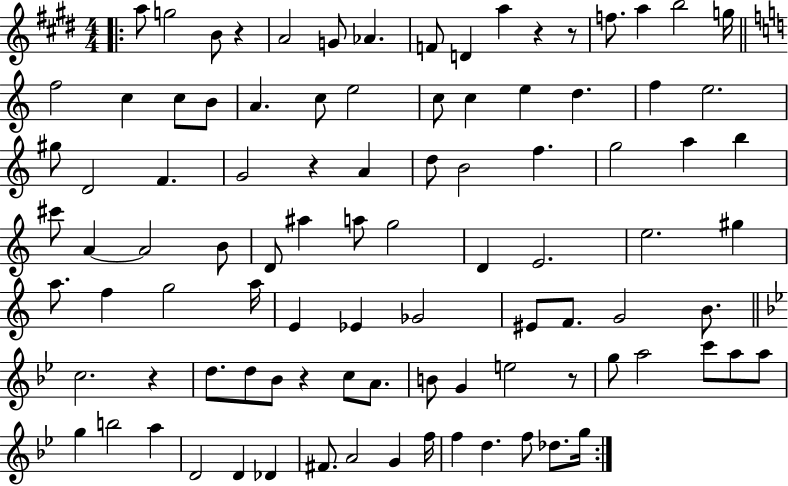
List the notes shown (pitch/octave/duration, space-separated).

A5/e G5/h B4/e R/q A4/h G4/e Ab4/q. F4/e D4/q A5/q R/q R/e F5/e. A5/q B5/h G5/s F5/h C5/q C5/e B4/e A4/q. C5/e E5/h C5/e C5/q E5/q D5/q. F5/q E5/h. G#5/e D4/h F4/q. G4/h R/q A4/q D5/e B4/h F5/q. G5/h A5/q B5/q C#6/e A4/q A4/h B4/e D4/e A#5/q A5/e G5/h D4/q E4/h. E5/h. G#5/q A5/e. F5/q G5/h A5/s E4/q Eb4/q Gb4/h E#4/e F4/e. G4/h B4/e. C5/h. R/q D5/e. D5/e Bb4/e R/q C5/e A4/e. B4/e G4/q E5/h R/e G5/e A5/h C6/e A5/e A5/e G5/q B5/h A5/q D4/h D4/q Db4/q F#4/e. A4/h G4/q F5/s F5/q D5/q. F5/e Db5/e. G5/s